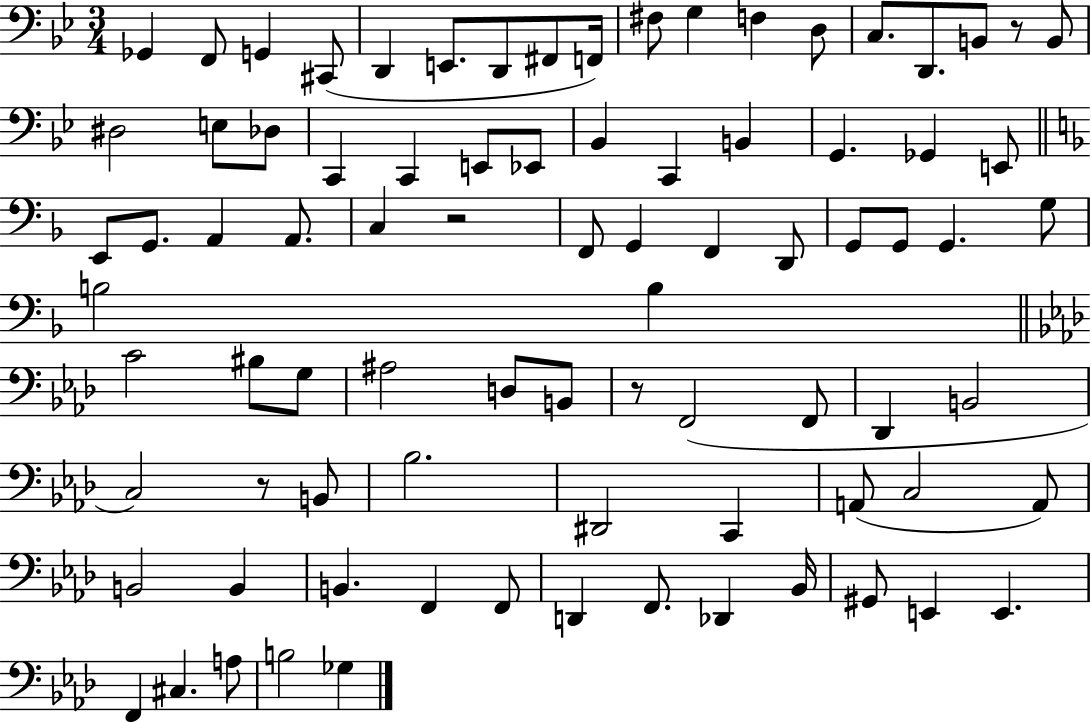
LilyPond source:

{
  \clef bass
  \numericTimeSignature
  \time 3/4
  \key bes \major
  ges,4 f,8 g,4 cis,8( | d,4 e,8. d,8 fis,8 f,16) | fis8 g4 f4 d8 | c8. d,8. b,8 r8 b,8 | \break dis2 e8 des8 | c,4 c,4 e,8 ees,8 | bes,4 c,4 b,4 | g,4. ges,4 e,8 | \break \bar "||" \break \key f \major e,8 g,8. a,4 a,8. | c4 r2 | f,8 g,4 f,4 d,8 | g,8 g,8 g,4. g8 | \break b2 b4 | \bar "||" \break \key aes \major c'2 bis8 g8 | ais2 d8 b,8 | r8 f,2( f,8 | des,4 b,2 | \break c2) r8 b,8 | bes2. | dis,2 c,4 | a,8( c2 a,8) | \break b,2 b,4 | b,4. f,4 f,8 | d,4 f,8. des,4 bes,16 | gis,8 e,4 e,4. | \break f,4 cis4. a8 | b2 ges4 | \bar "|."
}